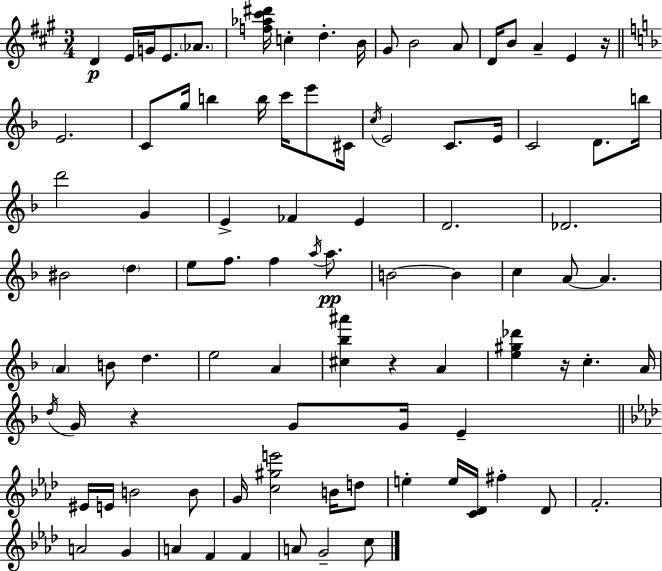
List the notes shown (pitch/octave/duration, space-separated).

D4/q E4/s G4/s E4/e. Ab4/e. [F5,Ab5,C#6,D#6]/s C5/q D5/q. B4/s G#4/e B4/h A4/e D4/s B4/e A4/q E4/q R/s E4/h. C4/e G5/s B5/q B5/s C6/s E6/e C#4/s {C5/s} E4/h C4/e. E4/s C4/h D4/e. B5/s D6/h G4/q E4/q Fb4/q E4/q D4/h. Db4/h. B#4/h D5/q E5/e F5/e. F5/q {A5/s} A5/e. B4/h B4/q C5/q A4/e A4/q. A4/q B4/e D5/q. E5/h A4/q [C#5,Bb5,A#6]/q R/q A4/q [E5,G#5,Db6]/q R/s C5/q. A4/s {D5/s} G4/s R/q G4/e G4/s E4/q E#4/s E4/s B4/h B4/e G4/s [C5,G#5,E6]/h B4/s D5/e E5/q E5/s [C4,Db4]/s F#5/q Db4/e F4/h. A4/h G4/q A4/q F4/q F4/q A4/e G4/h C5/e